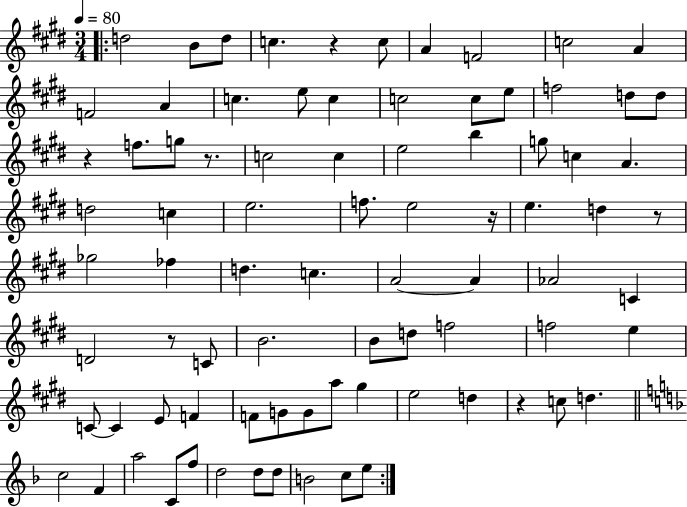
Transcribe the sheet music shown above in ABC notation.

X:1
T:
M:3/4
L:1/8
Q:1/4=80
K:E
|: =d4 B =d | =c3 z2 =c | A2 =F4 | =c4 A2 |
=F4 A2 | =c3 e =c2 | =c4 =c e | =f4 =d =d |
z2 =f3/2 =g z3/2 | =c4 =c2 | e4 b2 | =g =c2 A3 |
=d4 =c2 | e6 | =f3/2 e4 z/2 | e3 =d2 z |
_g4 _f2 | =d3 =c3 | A4- A2 | _A4 =C2 |
=D4 z =C | B6 | B =d =f4 | =f4 e2 |
=C- =C2 E =F2 | =F =G =G a ^g2 | e4 =d2 | z2 =c =d3 ||
K:F
c4 F2 | a4 C f | d4 d d | =B4 c e :|